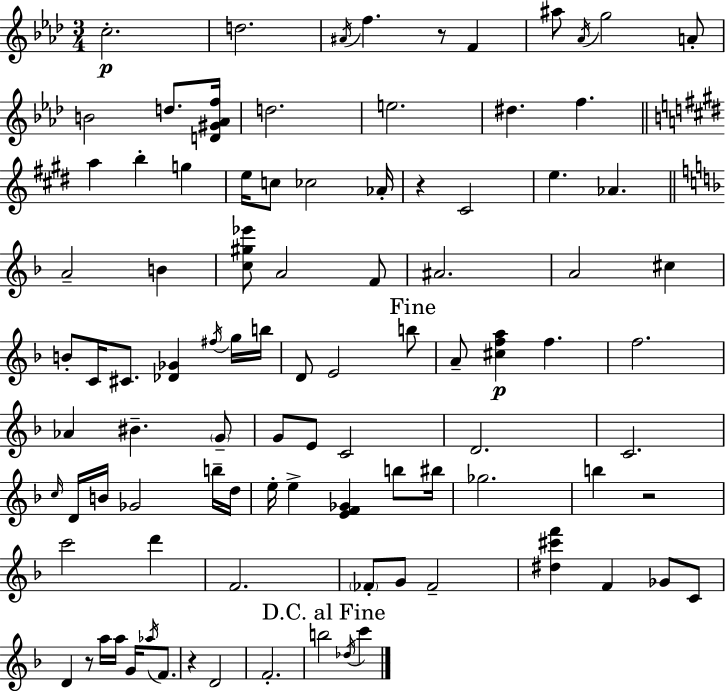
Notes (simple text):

C5/h. D5/h. {A#4/s} F5/q. R/e F4/q A#5/e {Ab4/s} G5/h A4/e B4/h D5/e. [D4,G#4,Ab4,F5]/s D5/h. E5/h. D#5/q. F5/q. A5/q B5/q G5/q E5/s C5/e Cb5/h Ab4/s R/q C#4/h E5/q. Ab4/q. A4/h B4/q [C5,G#5,Eb6]/e A4/h F4/e A#4/h. A4/h C#5/q B4/e C4/s C#4/e. [Db4,Gb4]/q {F#5/s} G5/s B5/s D4/e E4/h B5/e A4/e [C#5,F5,A5]/q F5/q. F5/h. Ab4/q B#4/q. G4/e G4/e E4/e C4/h D4/h. C4/h. {C5/s} D4/s B4/s Gb4/h B5/s D5/s E5/s E5/q [E4,F4,Gb4]/q B5/e B#5/s Gb5/h. B5/q R/h C6/h D6/q F4/h. Fb4/e G4/e Fb4/h [D#5,C#6,F6]/q F4/q Gb4/e C4/e D4/q R/e A5/s A5/s G4/s {Ab5/s} F4/e. R/q D4/h F4/h. B5/h {Db5/s} C6/q